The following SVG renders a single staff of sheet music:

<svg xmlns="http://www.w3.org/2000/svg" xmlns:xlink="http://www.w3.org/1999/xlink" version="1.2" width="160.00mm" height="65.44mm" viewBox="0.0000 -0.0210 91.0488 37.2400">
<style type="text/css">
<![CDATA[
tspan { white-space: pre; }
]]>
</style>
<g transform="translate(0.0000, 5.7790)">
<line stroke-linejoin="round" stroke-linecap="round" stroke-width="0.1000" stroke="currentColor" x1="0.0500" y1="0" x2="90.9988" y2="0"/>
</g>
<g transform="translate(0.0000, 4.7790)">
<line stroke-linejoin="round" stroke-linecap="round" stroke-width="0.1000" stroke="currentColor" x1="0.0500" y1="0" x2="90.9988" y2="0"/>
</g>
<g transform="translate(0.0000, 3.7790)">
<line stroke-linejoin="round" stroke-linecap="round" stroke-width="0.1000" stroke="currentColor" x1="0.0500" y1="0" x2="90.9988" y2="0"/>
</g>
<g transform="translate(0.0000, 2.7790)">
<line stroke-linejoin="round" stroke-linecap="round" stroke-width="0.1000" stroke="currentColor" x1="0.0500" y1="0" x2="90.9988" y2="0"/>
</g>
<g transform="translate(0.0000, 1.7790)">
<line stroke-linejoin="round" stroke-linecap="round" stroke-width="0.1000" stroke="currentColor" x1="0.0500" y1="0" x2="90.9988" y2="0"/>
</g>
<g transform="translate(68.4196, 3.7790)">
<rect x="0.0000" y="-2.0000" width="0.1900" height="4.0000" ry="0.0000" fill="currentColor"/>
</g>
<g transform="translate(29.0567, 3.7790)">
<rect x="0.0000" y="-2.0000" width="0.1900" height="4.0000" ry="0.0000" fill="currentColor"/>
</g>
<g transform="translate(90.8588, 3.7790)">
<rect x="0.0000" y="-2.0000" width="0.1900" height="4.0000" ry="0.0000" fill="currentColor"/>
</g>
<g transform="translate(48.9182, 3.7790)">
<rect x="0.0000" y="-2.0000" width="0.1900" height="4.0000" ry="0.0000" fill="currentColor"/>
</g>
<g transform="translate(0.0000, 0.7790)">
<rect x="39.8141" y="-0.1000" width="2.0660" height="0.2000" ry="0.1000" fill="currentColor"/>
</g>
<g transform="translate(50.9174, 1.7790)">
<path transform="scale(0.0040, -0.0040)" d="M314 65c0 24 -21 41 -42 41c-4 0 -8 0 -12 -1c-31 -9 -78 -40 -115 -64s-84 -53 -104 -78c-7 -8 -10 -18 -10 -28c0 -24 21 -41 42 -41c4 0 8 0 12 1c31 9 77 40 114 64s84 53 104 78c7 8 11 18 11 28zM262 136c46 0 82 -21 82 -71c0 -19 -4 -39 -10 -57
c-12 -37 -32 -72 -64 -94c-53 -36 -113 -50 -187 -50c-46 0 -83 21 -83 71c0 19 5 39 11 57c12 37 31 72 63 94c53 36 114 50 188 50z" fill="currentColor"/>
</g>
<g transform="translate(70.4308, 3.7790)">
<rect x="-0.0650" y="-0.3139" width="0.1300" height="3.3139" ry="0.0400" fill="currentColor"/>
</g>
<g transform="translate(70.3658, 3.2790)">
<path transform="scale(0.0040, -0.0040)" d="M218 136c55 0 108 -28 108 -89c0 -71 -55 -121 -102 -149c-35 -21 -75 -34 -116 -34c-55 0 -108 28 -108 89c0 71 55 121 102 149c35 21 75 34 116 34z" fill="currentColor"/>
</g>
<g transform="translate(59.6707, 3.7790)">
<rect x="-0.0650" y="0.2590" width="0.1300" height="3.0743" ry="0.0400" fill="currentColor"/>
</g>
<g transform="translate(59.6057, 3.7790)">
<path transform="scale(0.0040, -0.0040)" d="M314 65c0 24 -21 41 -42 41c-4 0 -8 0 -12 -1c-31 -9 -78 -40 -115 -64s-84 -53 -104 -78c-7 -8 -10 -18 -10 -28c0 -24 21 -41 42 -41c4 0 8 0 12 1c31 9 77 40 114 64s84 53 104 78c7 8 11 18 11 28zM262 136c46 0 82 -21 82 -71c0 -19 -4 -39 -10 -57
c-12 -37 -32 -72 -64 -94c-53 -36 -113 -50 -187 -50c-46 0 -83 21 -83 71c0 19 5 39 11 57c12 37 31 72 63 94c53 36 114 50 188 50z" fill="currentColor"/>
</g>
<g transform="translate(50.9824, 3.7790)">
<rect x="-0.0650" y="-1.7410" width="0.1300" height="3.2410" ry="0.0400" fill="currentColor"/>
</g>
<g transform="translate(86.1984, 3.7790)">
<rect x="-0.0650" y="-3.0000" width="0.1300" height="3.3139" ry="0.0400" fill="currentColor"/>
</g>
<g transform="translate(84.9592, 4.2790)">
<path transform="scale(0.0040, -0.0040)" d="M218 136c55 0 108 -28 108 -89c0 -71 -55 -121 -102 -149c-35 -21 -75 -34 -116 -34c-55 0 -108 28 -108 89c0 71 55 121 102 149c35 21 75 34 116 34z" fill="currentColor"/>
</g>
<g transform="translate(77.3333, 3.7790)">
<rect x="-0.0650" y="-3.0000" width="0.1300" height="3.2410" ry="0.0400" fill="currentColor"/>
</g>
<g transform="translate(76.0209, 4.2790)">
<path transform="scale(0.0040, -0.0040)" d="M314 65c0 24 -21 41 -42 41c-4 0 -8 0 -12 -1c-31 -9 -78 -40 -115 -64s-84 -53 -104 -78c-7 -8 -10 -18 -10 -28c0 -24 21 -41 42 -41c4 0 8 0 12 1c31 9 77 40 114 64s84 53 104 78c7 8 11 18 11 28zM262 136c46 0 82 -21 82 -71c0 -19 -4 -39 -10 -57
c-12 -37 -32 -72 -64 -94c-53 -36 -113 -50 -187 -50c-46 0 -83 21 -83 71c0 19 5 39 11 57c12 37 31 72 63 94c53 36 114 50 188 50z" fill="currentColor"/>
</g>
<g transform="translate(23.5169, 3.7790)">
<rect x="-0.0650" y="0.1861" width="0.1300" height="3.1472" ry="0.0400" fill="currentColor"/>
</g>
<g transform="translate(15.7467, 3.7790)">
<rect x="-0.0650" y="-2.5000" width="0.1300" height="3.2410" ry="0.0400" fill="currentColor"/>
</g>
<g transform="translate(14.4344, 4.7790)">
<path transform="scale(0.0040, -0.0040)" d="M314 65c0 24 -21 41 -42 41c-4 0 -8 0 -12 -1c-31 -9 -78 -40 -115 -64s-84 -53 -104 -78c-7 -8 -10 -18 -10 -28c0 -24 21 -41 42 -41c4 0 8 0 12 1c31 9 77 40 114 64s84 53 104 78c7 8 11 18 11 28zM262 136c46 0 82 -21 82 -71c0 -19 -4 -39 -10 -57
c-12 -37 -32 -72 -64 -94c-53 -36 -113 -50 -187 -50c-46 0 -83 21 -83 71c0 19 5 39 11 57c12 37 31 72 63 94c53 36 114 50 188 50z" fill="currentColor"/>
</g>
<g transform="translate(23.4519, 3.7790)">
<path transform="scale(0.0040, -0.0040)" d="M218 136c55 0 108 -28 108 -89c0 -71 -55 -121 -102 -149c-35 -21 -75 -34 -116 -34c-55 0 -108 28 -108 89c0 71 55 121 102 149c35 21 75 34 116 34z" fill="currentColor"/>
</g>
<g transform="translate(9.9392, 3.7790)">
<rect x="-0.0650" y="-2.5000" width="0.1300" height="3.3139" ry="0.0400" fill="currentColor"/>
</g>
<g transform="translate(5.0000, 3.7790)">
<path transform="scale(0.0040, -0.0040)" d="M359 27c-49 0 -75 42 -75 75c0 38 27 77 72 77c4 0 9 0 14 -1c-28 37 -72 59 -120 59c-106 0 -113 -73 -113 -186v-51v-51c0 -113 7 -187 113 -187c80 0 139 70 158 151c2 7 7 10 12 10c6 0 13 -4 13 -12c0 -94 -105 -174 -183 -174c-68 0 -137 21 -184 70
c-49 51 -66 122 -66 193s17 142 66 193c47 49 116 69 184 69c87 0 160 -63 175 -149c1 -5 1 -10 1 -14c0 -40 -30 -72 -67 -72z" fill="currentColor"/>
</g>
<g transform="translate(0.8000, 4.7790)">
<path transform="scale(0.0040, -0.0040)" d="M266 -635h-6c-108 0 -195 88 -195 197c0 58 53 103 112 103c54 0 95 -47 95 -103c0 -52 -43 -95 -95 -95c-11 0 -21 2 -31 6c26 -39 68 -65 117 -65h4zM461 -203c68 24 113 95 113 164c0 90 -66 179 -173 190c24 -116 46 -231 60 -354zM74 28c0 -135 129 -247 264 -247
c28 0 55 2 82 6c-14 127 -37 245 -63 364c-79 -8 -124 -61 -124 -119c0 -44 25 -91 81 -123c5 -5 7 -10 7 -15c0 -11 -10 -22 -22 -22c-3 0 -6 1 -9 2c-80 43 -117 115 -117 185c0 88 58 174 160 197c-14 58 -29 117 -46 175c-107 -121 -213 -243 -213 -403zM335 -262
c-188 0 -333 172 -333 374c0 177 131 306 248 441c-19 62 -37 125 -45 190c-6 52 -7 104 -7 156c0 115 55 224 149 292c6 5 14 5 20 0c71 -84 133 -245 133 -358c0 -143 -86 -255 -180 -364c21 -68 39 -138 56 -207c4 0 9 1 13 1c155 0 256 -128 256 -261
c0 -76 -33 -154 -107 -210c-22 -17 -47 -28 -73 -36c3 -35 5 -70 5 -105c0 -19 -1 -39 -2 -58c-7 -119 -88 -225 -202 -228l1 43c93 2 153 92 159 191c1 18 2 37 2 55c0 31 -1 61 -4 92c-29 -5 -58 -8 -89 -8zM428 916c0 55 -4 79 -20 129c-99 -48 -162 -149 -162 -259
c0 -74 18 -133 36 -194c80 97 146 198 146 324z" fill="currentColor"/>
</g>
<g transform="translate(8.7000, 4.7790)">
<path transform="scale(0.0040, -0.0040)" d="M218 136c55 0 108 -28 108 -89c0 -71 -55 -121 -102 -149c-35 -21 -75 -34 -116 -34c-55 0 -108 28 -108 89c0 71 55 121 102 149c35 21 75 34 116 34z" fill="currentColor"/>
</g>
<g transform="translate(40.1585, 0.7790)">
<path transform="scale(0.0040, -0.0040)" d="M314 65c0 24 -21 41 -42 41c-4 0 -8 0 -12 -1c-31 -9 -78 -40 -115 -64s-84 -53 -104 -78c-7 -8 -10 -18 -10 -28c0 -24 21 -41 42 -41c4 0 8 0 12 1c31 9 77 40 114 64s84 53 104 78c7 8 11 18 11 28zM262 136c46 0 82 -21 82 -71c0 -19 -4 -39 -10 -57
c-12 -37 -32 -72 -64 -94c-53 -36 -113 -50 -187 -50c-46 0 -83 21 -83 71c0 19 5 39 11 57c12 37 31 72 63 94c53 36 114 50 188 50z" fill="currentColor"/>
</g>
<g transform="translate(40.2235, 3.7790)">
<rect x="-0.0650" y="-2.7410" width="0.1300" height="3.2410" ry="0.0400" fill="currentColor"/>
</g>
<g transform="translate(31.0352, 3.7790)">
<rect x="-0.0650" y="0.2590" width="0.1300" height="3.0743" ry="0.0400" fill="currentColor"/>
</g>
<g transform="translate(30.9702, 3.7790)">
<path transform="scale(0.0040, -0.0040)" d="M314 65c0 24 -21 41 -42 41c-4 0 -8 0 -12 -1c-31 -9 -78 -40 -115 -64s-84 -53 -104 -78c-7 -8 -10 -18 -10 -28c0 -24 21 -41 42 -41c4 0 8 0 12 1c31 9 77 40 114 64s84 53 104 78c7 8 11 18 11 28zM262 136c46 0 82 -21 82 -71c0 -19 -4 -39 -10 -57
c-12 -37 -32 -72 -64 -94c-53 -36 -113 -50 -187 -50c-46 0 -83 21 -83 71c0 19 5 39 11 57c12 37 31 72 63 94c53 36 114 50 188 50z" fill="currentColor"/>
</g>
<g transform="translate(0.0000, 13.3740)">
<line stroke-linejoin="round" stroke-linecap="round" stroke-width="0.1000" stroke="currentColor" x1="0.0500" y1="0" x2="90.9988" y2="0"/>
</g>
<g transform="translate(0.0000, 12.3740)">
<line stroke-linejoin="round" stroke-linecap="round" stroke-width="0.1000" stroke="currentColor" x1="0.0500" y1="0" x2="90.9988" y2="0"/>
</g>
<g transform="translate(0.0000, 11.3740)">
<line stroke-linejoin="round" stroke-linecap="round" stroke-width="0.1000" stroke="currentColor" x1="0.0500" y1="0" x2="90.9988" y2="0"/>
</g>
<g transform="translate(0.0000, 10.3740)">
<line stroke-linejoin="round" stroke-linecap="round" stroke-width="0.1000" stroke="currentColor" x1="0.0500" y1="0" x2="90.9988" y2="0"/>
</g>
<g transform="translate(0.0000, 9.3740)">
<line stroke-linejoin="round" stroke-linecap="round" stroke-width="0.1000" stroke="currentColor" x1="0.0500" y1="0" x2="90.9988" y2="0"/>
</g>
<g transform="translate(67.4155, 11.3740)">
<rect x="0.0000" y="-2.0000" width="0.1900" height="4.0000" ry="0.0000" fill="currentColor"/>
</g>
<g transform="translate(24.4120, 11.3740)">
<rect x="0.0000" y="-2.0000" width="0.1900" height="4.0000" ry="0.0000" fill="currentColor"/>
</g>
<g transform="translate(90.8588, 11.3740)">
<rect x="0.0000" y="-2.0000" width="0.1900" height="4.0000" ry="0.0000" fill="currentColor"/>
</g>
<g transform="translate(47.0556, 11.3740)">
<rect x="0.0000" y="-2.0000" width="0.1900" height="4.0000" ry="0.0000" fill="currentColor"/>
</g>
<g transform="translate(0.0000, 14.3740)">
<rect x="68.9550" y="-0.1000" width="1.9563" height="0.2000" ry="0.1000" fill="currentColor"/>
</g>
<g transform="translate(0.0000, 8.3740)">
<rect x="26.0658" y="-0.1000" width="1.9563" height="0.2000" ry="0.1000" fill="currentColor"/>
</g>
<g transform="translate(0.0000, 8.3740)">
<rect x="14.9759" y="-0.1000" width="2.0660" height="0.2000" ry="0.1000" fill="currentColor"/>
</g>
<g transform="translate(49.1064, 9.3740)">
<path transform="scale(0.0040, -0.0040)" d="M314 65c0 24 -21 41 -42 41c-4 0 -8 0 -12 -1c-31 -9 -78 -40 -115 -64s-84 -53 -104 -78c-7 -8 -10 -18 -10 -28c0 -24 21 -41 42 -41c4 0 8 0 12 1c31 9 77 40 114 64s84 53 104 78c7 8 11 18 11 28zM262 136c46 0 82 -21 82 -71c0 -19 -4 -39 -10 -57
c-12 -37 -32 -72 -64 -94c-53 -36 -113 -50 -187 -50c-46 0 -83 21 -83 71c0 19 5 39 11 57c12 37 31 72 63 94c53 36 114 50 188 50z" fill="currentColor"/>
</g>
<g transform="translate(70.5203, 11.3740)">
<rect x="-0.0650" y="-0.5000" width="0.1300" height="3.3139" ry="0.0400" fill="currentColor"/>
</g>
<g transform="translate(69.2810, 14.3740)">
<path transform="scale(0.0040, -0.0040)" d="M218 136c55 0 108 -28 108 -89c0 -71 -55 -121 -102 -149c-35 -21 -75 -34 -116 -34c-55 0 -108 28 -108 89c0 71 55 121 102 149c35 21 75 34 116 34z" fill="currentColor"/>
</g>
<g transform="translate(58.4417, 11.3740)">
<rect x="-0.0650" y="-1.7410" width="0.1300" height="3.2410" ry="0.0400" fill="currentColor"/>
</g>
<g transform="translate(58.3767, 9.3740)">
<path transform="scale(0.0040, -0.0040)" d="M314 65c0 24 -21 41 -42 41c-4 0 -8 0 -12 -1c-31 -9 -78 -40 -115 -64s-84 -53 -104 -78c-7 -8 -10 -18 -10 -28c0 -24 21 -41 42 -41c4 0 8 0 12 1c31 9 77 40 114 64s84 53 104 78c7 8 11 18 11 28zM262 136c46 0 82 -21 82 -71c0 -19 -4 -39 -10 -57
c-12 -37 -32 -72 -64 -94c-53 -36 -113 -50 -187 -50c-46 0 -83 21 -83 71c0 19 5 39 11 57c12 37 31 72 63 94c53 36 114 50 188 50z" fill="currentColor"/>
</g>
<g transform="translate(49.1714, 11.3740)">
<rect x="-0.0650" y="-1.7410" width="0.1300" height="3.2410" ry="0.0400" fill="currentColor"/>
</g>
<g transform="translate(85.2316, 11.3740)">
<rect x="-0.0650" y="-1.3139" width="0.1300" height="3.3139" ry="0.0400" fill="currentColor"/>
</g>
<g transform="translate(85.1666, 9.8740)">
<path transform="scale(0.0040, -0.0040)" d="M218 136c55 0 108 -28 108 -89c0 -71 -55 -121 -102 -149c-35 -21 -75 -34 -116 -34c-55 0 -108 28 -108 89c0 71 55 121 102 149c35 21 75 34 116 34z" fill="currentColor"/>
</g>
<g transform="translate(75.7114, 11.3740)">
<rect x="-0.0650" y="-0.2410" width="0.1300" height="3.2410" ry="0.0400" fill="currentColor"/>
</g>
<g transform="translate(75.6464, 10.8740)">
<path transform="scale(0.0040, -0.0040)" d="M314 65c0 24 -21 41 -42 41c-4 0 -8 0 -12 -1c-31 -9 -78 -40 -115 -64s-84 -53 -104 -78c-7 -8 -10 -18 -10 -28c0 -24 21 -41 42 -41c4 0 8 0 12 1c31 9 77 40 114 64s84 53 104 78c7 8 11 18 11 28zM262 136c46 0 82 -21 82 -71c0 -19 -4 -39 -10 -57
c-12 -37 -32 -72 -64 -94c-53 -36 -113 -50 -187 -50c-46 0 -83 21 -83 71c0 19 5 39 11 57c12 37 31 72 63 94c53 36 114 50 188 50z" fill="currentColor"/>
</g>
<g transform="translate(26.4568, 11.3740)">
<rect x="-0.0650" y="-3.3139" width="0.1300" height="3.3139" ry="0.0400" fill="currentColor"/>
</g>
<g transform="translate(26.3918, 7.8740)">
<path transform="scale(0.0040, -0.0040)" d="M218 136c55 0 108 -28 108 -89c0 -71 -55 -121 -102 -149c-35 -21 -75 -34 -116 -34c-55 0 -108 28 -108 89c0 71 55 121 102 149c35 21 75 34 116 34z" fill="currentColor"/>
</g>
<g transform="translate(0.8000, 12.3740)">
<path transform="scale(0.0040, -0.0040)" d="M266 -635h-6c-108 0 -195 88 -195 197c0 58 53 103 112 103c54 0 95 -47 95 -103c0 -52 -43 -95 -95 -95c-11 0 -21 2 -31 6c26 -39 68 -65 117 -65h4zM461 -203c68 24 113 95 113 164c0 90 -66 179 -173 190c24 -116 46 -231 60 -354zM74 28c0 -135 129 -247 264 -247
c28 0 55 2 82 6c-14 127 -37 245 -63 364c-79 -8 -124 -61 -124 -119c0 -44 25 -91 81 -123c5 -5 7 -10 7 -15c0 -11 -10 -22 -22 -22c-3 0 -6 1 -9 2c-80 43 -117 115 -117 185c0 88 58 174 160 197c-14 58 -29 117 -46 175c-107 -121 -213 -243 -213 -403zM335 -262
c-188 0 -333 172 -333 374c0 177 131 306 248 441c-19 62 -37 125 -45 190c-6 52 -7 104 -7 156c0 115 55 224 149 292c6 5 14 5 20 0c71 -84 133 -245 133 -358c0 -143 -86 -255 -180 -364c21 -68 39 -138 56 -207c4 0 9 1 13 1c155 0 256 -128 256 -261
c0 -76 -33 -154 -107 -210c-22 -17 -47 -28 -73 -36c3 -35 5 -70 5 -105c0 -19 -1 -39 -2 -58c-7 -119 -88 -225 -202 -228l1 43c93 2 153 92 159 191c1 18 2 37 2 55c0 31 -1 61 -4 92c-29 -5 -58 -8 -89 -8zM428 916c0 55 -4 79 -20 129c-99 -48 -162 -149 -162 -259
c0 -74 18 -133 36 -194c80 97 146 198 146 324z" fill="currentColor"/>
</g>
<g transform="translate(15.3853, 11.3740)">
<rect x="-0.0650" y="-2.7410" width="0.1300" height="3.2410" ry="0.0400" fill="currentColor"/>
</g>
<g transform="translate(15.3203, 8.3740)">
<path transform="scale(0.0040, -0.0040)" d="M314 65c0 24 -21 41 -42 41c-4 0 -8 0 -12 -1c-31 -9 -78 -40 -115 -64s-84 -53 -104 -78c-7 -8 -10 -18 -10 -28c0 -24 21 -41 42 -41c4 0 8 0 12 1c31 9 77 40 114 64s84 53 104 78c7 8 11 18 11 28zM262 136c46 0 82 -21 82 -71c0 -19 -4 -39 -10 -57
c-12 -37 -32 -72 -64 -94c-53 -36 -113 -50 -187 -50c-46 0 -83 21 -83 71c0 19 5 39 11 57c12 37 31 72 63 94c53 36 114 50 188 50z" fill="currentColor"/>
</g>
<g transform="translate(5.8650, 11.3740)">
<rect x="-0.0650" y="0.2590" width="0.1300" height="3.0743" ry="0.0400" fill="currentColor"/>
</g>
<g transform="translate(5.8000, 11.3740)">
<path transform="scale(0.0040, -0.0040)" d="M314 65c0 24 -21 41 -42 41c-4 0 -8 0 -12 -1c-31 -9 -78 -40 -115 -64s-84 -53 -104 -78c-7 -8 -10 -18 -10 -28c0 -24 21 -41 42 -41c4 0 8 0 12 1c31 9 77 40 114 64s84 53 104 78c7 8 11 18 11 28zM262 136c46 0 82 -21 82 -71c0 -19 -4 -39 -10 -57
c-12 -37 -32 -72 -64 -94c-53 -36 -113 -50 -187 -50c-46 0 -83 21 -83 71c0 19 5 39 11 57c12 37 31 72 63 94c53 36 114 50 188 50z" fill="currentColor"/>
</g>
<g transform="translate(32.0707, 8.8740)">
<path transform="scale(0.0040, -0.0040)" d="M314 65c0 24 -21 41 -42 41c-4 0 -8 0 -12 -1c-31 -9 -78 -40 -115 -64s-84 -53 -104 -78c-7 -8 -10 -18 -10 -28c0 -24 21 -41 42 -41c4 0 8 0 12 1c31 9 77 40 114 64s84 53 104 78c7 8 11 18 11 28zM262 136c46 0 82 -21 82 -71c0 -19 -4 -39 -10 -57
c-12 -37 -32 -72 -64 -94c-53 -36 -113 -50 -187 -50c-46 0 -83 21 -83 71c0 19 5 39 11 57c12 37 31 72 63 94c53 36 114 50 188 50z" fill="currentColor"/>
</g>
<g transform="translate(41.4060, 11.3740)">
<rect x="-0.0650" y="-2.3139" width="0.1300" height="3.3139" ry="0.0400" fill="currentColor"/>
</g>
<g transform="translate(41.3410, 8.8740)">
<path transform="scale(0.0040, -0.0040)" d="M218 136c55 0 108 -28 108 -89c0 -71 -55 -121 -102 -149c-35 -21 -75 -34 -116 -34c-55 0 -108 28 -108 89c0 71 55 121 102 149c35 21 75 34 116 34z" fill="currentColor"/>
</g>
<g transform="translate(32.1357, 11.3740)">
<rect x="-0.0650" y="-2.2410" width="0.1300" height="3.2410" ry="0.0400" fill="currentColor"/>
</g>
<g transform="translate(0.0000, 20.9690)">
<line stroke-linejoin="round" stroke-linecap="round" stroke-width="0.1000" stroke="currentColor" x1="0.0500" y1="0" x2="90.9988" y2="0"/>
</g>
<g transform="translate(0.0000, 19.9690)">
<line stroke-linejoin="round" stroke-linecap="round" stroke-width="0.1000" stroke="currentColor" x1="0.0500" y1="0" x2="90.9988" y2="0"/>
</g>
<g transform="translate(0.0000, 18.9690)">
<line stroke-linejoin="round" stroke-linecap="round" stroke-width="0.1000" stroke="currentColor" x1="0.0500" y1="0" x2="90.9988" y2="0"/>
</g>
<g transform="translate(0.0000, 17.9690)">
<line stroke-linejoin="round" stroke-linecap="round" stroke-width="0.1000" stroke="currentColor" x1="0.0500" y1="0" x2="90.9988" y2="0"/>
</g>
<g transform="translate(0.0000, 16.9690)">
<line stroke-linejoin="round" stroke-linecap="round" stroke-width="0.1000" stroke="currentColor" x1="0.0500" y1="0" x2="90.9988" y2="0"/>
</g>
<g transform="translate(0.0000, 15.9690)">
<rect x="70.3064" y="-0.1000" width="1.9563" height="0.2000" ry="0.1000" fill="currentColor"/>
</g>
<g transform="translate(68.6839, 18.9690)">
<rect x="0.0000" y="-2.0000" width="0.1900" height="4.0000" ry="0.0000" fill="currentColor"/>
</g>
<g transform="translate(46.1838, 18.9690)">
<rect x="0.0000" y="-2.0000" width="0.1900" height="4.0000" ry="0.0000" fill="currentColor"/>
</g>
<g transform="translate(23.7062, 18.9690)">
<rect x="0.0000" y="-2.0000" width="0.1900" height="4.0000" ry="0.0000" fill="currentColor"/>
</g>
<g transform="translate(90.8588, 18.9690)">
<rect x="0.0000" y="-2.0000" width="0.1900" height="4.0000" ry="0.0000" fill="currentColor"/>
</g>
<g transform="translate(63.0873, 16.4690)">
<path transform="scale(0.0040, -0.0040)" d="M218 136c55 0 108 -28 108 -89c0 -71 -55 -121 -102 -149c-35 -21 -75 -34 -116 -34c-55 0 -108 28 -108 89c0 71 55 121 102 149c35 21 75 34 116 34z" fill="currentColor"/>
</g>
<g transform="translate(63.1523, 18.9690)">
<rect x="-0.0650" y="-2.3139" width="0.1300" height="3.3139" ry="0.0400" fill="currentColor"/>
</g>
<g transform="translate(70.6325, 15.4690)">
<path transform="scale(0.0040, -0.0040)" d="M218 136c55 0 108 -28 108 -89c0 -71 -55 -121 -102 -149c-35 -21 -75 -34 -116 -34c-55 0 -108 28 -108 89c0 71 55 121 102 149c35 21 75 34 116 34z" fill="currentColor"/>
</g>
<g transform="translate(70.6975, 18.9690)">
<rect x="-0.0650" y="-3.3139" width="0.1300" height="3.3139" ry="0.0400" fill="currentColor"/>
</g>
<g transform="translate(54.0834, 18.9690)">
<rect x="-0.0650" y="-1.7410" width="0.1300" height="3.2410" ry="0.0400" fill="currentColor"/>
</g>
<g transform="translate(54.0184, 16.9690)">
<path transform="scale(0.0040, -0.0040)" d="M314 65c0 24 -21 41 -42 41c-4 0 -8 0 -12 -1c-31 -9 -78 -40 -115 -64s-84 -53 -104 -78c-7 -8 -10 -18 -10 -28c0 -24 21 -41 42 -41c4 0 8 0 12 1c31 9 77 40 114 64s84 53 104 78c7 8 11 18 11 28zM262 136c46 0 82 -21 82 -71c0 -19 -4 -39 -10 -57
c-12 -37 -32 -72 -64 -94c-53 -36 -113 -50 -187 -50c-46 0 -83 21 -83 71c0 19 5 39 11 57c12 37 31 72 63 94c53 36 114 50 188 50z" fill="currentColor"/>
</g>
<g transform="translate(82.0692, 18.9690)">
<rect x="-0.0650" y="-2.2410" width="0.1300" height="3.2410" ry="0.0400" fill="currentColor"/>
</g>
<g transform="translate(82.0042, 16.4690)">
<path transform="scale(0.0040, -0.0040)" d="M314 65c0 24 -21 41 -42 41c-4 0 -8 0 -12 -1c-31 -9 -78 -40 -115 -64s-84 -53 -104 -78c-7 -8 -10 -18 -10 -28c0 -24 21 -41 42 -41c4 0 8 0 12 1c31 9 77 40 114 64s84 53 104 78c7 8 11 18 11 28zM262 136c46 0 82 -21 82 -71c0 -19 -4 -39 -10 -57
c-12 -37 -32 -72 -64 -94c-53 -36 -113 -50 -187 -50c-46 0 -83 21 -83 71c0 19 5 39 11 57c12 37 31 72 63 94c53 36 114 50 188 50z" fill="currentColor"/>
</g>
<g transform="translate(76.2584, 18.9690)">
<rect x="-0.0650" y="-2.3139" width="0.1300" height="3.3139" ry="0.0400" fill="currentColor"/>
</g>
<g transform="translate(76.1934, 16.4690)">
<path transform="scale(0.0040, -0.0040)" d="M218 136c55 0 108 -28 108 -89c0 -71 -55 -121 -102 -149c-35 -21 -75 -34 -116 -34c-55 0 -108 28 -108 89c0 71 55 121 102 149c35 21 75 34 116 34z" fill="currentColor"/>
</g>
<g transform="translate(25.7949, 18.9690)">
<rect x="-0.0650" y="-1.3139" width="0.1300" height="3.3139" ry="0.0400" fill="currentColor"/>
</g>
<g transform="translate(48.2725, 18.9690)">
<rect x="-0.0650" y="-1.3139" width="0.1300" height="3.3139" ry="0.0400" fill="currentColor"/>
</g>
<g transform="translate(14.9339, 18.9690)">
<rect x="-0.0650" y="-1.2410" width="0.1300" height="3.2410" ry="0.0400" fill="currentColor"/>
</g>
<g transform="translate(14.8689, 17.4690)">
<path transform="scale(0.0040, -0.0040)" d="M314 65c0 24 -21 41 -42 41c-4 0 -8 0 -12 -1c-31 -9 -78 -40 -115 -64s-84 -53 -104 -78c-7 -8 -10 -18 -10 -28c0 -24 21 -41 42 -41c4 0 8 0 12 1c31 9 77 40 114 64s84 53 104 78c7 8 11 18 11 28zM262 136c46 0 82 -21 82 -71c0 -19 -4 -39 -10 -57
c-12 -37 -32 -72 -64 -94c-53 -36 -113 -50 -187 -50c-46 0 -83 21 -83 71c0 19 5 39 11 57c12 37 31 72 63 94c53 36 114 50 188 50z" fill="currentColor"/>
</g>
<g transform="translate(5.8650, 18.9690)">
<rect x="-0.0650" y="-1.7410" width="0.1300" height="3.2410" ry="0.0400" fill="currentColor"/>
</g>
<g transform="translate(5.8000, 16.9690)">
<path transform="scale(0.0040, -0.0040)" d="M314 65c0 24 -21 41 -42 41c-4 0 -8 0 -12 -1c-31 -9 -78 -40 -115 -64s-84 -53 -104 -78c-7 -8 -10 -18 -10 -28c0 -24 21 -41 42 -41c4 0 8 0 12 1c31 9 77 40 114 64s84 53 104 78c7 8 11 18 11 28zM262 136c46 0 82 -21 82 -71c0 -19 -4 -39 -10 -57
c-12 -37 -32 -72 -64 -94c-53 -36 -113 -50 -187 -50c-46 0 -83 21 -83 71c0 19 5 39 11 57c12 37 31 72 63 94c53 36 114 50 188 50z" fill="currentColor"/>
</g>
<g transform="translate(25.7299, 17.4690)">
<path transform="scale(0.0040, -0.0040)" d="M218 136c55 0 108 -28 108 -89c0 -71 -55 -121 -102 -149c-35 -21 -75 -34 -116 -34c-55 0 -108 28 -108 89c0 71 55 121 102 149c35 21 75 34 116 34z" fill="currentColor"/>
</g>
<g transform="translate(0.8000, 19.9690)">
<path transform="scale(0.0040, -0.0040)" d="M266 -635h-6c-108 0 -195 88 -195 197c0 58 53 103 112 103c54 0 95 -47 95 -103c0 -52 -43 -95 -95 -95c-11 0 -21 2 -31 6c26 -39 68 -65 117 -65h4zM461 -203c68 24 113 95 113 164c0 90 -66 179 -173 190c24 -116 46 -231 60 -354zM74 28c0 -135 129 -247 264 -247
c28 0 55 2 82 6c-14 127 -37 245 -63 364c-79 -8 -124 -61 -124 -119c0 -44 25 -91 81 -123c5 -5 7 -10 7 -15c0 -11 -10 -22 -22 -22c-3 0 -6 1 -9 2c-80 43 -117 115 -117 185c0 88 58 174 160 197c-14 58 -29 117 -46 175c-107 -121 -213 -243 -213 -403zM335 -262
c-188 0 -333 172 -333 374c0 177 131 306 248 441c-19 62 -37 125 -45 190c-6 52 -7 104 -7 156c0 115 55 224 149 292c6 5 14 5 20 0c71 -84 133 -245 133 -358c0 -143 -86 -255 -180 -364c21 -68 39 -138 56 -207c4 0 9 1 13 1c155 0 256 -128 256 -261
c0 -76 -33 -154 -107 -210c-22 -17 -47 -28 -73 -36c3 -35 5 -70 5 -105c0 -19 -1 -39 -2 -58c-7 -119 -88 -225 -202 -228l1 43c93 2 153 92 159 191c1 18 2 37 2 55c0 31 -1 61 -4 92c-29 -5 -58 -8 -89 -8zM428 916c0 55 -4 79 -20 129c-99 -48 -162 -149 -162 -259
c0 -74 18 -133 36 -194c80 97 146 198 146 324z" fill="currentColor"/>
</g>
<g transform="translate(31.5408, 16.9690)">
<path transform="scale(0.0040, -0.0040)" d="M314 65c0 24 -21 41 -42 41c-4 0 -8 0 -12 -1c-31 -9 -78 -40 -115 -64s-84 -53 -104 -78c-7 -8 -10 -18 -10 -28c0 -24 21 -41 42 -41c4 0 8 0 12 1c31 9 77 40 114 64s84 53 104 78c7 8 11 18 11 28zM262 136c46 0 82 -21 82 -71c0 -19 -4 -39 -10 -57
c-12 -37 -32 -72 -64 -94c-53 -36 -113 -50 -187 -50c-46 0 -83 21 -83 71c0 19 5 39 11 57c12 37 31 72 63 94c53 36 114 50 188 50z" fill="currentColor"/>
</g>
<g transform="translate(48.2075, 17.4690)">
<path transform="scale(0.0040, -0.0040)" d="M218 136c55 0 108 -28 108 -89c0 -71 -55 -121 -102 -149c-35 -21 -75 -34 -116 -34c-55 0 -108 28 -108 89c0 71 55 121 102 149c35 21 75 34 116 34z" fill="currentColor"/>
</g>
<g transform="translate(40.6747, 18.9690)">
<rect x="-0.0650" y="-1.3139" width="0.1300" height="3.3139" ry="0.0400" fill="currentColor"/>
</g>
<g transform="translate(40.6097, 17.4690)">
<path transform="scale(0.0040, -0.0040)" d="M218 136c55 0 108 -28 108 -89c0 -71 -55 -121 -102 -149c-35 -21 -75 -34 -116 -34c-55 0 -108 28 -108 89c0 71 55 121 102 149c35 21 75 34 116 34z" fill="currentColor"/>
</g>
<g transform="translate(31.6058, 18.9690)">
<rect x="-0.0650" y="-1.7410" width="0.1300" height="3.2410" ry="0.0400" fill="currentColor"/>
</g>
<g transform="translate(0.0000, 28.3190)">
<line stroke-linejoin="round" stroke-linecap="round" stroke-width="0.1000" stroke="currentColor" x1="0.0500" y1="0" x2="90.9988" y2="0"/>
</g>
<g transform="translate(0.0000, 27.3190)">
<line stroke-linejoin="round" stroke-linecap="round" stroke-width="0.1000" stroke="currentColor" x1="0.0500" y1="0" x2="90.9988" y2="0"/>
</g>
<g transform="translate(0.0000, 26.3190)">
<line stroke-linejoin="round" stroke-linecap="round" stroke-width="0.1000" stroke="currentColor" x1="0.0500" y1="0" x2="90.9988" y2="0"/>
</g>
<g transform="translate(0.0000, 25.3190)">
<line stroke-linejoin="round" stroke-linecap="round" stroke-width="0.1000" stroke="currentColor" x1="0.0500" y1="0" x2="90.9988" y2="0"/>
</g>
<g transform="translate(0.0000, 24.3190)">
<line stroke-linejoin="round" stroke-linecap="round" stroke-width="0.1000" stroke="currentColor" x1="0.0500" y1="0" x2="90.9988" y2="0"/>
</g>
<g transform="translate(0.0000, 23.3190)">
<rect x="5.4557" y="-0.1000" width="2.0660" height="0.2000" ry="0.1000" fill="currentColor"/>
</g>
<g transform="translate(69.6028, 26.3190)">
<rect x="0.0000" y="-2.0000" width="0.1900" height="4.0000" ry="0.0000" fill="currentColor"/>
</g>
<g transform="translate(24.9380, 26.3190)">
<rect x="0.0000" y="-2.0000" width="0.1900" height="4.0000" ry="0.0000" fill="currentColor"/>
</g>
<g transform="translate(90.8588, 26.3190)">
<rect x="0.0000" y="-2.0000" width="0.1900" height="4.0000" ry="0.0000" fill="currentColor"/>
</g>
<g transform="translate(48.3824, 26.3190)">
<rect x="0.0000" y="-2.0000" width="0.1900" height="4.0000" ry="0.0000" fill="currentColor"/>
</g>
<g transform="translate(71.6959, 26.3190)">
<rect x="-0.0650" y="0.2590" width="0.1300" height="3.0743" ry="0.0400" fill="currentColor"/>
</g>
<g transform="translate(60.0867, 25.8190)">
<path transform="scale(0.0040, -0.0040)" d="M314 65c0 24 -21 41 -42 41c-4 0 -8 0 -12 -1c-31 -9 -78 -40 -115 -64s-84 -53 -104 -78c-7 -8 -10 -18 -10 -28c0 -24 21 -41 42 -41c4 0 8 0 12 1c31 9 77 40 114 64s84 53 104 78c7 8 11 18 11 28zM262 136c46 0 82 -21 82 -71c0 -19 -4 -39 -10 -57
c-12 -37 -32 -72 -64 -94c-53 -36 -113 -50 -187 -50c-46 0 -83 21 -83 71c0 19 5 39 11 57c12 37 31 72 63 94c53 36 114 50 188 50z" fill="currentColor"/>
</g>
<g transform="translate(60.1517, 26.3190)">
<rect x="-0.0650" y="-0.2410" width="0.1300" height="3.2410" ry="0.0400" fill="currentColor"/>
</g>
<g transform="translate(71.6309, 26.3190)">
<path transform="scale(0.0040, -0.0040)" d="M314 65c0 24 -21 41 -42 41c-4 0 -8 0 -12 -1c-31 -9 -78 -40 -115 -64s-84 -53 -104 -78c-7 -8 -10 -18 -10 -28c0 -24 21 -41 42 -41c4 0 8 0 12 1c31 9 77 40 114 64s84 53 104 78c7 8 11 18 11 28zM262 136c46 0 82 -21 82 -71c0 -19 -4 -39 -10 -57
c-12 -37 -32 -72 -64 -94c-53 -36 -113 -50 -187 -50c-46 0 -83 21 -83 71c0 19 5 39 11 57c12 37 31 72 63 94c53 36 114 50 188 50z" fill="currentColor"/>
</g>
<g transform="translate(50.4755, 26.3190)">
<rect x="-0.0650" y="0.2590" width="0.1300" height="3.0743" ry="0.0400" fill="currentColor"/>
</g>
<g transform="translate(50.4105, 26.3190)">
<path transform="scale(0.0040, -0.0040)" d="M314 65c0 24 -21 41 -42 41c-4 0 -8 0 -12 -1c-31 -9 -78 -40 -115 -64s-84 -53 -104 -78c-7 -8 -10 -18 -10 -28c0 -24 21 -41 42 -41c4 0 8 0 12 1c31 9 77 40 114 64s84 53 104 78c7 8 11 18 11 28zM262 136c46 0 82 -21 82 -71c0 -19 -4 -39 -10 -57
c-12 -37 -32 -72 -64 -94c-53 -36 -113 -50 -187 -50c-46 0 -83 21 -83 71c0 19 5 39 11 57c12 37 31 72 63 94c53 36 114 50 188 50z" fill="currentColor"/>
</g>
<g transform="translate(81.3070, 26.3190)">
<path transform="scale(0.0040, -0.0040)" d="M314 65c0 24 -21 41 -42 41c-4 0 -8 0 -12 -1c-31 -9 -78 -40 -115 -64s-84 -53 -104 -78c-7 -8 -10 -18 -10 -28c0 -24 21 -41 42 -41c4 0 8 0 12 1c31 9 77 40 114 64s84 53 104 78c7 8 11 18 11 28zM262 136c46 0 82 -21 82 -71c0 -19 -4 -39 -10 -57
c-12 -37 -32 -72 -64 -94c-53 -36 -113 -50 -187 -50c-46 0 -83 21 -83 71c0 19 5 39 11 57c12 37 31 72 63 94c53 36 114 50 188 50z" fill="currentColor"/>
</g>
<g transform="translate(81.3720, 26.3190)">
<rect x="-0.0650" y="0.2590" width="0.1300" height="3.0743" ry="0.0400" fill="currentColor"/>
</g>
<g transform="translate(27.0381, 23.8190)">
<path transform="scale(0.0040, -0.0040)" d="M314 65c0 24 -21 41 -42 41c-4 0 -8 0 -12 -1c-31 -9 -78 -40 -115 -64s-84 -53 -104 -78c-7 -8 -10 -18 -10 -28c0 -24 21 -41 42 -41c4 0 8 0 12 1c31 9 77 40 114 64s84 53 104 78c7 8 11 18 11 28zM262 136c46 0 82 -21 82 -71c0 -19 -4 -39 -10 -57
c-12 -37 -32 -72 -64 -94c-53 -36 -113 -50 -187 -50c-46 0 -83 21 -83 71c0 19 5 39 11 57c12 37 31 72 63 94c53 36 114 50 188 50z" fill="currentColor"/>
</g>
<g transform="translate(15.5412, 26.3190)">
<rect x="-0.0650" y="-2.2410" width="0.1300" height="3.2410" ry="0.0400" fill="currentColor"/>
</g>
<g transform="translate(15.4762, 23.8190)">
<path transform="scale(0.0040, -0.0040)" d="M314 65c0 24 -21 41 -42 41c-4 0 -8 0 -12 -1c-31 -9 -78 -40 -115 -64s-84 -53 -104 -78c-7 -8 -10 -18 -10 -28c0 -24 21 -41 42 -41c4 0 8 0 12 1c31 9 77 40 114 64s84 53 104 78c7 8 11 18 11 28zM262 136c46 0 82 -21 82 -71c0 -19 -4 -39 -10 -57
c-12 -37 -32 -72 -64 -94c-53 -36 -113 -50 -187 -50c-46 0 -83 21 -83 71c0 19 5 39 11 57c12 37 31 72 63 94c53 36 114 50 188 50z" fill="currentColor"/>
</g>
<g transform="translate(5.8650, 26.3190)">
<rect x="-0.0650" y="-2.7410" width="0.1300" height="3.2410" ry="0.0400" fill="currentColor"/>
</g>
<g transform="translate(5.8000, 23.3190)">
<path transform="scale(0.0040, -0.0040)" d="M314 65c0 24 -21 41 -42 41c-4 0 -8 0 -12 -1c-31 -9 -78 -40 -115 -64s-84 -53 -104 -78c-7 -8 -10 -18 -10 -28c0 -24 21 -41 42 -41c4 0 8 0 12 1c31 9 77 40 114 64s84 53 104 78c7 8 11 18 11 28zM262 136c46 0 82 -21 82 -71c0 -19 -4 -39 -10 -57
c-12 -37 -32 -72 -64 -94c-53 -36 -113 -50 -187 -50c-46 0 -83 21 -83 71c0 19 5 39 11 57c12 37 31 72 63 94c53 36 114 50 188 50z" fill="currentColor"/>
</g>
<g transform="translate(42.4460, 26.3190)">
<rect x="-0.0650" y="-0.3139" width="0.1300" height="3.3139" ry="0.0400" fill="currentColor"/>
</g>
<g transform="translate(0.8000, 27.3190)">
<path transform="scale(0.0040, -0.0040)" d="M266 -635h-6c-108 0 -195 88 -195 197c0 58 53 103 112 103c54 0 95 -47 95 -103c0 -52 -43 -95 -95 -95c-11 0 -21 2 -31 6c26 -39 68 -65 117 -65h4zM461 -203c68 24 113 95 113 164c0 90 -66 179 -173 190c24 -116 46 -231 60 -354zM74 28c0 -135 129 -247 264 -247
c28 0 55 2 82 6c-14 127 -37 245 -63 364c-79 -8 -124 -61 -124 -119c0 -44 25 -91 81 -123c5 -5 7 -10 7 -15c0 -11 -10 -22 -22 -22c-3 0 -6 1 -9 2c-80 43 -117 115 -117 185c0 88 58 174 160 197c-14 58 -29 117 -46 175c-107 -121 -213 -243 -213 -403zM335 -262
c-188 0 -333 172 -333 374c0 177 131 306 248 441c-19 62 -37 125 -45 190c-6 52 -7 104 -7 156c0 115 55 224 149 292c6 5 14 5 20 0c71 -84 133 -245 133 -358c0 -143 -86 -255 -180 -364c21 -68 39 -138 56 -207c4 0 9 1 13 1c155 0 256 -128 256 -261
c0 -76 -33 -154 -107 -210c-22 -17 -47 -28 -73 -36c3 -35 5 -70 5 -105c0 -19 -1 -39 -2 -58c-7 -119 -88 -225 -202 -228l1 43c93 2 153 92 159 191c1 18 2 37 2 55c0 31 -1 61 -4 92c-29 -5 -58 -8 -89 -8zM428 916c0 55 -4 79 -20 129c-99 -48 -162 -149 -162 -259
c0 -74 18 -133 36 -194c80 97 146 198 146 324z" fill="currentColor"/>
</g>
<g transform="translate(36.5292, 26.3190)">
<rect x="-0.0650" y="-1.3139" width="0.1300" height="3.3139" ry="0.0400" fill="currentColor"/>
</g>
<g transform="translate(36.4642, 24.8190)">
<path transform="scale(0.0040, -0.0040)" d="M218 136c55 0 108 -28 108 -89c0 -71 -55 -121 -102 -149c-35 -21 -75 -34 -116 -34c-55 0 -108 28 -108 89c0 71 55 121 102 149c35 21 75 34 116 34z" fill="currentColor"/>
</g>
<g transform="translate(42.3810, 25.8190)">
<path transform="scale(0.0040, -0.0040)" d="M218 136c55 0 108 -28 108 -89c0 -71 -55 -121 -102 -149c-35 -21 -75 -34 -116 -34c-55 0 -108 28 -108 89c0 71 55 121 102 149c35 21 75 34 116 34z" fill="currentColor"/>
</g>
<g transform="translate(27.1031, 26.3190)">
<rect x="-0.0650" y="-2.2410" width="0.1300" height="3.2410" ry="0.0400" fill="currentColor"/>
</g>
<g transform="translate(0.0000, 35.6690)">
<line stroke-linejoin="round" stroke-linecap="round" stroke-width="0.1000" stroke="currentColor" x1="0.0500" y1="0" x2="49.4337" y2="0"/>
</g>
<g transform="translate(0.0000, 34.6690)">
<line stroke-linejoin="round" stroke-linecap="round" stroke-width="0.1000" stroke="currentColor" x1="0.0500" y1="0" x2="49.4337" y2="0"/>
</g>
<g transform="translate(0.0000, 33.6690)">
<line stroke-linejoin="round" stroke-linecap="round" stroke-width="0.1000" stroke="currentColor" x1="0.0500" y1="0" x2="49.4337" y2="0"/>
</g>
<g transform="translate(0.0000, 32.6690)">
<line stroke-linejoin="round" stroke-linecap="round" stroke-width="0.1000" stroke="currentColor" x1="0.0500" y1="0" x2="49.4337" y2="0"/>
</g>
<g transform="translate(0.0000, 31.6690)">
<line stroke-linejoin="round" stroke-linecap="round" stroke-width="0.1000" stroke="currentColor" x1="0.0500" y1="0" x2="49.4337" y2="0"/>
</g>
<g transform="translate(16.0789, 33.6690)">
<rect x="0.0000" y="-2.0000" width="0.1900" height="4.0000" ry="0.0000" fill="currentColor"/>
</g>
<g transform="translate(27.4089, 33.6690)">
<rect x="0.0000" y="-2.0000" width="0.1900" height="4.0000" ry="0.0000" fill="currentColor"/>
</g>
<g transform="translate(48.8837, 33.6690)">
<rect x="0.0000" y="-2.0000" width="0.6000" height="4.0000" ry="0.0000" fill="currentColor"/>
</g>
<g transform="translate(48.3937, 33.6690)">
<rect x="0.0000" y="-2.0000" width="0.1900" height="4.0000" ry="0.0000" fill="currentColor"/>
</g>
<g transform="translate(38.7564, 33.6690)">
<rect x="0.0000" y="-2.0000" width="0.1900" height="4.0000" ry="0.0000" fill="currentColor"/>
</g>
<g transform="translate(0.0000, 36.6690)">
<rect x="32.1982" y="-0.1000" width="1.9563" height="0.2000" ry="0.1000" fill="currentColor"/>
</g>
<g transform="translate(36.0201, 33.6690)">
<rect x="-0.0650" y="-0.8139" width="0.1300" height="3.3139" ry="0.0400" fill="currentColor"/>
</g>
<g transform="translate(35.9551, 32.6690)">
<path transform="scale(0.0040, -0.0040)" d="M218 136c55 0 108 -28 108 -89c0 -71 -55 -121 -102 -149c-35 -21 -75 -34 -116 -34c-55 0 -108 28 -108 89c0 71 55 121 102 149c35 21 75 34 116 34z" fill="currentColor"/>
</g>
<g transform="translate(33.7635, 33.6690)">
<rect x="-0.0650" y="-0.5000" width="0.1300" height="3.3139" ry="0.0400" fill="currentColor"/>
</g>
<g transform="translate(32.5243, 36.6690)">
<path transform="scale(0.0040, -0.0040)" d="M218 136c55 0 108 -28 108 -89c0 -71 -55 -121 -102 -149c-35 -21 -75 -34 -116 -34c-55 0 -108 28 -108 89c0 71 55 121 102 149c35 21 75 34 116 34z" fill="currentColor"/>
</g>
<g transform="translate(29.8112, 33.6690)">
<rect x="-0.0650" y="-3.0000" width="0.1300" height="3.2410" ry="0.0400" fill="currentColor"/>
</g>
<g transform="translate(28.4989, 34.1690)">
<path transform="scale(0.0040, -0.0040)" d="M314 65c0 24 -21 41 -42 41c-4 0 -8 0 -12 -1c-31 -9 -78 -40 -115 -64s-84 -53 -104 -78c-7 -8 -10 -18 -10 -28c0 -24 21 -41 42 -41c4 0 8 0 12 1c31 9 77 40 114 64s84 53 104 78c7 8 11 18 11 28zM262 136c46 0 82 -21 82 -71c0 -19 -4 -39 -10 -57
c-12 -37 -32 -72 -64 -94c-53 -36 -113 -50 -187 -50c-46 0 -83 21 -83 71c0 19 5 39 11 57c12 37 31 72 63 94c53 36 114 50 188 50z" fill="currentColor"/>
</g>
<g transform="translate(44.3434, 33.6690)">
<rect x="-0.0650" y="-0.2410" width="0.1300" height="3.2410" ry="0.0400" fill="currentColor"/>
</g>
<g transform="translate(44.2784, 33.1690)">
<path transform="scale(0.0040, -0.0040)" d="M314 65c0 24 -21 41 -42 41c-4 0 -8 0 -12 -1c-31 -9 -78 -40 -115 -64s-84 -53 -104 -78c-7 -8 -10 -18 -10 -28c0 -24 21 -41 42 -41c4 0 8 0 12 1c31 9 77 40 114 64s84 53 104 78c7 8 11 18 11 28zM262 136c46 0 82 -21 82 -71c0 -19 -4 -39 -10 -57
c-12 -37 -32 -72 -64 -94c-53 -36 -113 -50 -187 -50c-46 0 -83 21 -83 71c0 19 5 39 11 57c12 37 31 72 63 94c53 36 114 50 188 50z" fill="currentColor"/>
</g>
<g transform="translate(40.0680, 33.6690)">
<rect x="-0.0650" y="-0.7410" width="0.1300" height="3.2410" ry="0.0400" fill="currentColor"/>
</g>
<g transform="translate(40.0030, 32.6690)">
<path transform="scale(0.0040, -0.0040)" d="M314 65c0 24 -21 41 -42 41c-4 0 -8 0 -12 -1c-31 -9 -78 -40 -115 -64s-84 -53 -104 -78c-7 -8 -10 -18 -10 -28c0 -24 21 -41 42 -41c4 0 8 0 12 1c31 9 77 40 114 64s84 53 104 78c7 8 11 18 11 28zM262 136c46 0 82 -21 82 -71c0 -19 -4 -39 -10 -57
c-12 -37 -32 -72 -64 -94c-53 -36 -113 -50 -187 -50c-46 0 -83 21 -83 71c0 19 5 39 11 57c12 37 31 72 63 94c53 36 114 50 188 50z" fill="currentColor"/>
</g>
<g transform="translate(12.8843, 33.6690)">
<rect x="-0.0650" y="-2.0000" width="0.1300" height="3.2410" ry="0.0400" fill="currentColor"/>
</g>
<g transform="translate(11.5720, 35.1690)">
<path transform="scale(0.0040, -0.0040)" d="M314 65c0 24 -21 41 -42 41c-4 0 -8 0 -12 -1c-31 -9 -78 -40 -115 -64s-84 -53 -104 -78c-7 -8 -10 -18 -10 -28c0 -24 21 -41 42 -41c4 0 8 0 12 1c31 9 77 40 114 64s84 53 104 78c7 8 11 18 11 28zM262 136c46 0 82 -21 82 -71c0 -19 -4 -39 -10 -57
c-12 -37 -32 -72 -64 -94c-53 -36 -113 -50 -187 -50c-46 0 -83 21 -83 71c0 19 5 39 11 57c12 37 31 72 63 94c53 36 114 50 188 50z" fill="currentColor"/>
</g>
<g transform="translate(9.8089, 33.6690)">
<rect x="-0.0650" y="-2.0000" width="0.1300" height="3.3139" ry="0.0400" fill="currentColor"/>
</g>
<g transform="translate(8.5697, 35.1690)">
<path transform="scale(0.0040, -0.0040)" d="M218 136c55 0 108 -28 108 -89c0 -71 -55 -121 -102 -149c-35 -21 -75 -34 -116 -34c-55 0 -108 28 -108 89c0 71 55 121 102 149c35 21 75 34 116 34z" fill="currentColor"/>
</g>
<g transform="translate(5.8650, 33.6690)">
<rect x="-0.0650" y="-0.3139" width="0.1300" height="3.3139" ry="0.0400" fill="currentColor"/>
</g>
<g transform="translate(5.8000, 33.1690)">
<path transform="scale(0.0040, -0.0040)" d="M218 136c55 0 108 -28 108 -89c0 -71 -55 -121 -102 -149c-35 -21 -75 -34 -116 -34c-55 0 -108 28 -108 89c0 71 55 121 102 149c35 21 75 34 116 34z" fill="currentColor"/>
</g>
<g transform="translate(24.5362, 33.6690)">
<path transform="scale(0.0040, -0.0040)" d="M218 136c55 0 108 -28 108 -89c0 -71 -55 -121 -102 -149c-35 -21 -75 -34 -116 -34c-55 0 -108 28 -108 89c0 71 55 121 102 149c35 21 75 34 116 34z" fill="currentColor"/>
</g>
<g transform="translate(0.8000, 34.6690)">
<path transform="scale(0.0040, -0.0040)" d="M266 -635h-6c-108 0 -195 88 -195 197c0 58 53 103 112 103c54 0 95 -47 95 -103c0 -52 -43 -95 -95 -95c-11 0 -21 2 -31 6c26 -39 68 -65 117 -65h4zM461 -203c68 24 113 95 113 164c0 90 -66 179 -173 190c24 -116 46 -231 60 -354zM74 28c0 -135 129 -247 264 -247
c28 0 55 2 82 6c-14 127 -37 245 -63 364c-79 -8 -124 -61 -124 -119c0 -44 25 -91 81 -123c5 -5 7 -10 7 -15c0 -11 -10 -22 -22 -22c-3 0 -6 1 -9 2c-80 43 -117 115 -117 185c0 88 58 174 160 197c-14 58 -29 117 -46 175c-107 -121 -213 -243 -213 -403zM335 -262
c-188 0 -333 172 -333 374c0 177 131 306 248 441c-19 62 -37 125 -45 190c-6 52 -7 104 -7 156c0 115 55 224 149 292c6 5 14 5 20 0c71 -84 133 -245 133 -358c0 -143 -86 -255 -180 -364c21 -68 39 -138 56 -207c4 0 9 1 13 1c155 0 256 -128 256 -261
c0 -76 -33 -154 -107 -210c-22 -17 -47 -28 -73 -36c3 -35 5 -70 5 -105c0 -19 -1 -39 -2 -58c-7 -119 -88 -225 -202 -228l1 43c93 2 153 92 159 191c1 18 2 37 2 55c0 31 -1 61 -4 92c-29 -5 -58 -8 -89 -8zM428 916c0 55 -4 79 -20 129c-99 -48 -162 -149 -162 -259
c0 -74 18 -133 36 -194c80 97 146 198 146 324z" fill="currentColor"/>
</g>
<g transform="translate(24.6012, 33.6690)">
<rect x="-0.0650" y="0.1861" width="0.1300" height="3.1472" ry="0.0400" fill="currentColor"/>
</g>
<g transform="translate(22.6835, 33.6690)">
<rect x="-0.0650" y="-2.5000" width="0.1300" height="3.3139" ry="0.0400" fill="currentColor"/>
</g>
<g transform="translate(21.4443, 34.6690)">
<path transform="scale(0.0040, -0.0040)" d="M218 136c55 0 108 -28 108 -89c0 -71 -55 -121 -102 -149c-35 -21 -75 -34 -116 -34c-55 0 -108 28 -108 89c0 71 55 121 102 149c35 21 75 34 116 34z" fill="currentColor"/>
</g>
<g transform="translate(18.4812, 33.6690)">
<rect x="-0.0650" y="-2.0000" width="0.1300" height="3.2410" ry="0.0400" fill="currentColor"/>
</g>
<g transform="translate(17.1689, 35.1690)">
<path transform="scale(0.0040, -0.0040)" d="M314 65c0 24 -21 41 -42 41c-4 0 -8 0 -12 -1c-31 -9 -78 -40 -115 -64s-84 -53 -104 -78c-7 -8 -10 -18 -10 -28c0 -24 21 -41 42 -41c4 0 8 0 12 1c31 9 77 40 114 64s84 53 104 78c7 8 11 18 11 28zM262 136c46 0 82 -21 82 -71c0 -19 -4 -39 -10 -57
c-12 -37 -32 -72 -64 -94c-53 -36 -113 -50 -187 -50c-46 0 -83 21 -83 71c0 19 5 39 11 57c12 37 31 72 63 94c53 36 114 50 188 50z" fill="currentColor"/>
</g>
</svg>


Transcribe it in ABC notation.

X:1
T:
M:C
L:1/8
K:C
G2 G4 B2 | B4 a4 | f4 B4 | c2 A4 A2 |
B4 a4 | b2 g4 g2 | f4 f4 | C2 c4 e2 |
f4 e4 | e2 f4 e2 | e2 f4 g2 | b2 g2 g4 |
a4 g4 | g4 e2 c2 | B4 c4 | B4 B4 |
c2 F2 F4 | F4 G2 B2 | A4 C2 d2 | d4 c4 |]